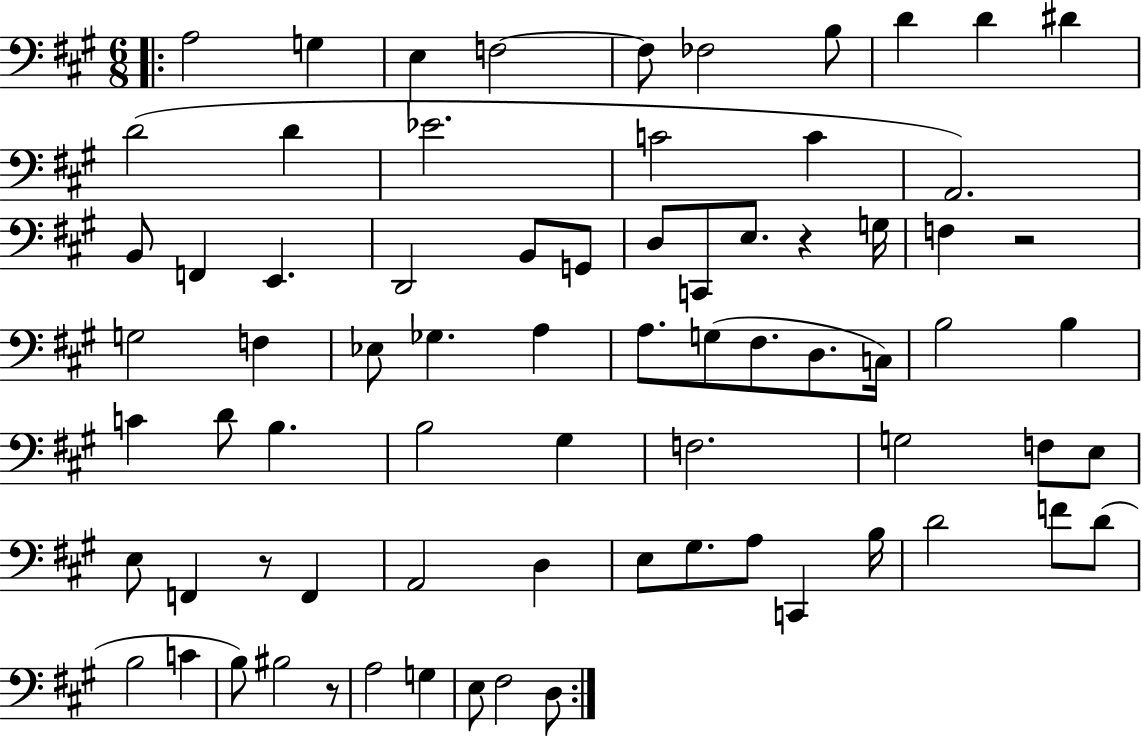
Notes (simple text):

A3/h G3/q E3/q F3/h F3/e Fb3/h B3/e D4/q D4/q D#4/q D4/h D4/q Eb4/h. C4/h C4/q A2/h. B2/e F2/q E2/q. D2/h B2/e G2/e D3/e C2/e E3/e. R/q G3/s F3/q R/h G3/h F3/q Eb3/e Gb3/q. A3/q A3/e. G3/e F#3/e. D3/e. C3/s B3/h B3/q C4/q D4/e B3/q. B3/h G#3/q F3/h. G3/h F3/e E3/e E3/e F2/q R/e F2/q A2/h D3/q E3/e G#3/e. A3/e C2/q B3/s D4/h F4/e D4/e B3/h C4/q B3/e B#3/h R/e A3/h G3/q E3/e F#3/h D3/e